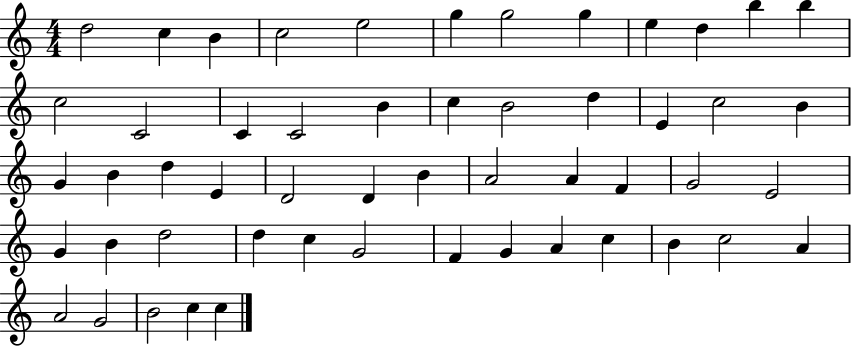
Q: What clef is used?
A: treble